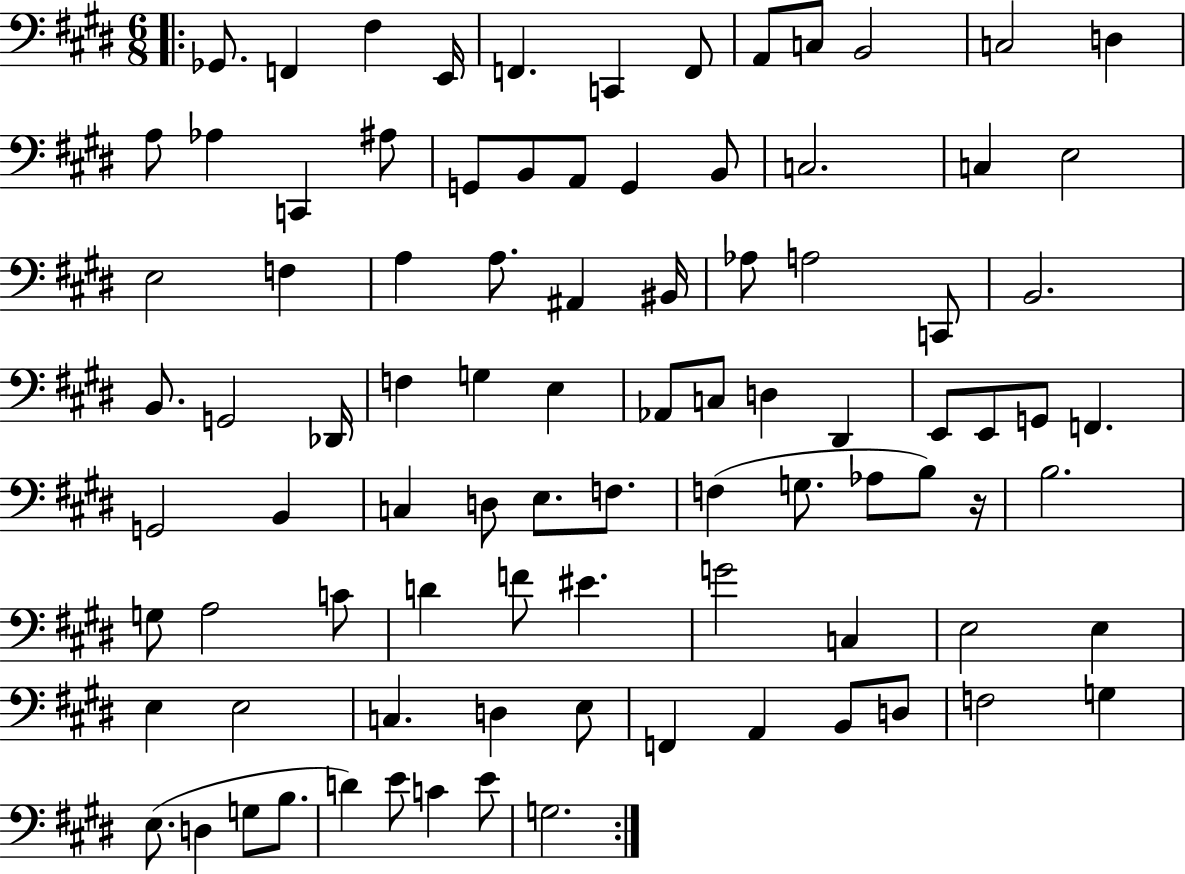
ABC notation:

X:1
T:
M:6/8
L:1/8
K:E clef=bass
|: _G,,3/2 =F,,2 ^F,2 E,,/2 | =F,,3 =C,,2 =F,, | A,, =C, B,,4 | =C,4 =D,2 |
A, _A,2 =C,,2 ^A, | =G,, B,, A,, =G,,2 B,, | =C,6 | =C,2 E,4 |
E,4 =F,2 | A,2 A,3/2 ^A,,2 ^B,,/2 | _A, =A,4 =C,, | B,,6 |
B,,3/2 =G,,4 _D,,/2 | =F,2 =G,2 E,2 | _A,, =C, =D,2 ^D,,2 | E,, E,, =G,, =F,,3 |
=G,,4 B,,2 | =C,2 =D, E,3/2 =F,3/2 | (=F,2 =G,3/2 _A, B,) z/2 | B,6 |
=G, A,4 =C | =D2 =F ^E3 | =G4 =C,2 | E,4 E,2 |
E,2 E,4 | =C,3 =D,2 E, | =F,,2 A,,2 B,, =D, | =F,4 =G,2 |
(E,3/2 =D,2 =G, B,3/2 | =D2) E =C2 E | =G,6 :|